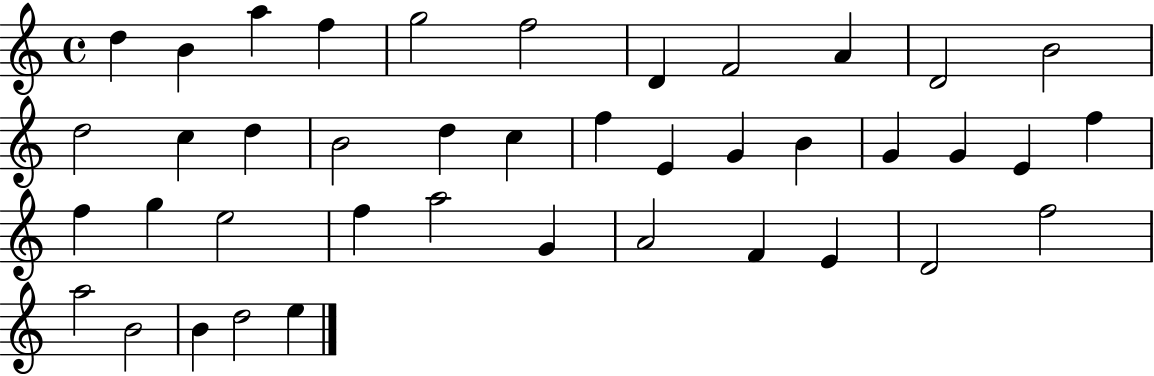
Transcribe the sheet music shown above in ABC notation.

X:1
T:
M:C
L:1/8
K:C
d2 B2 a2 f2 | g4 f4 | D2 F4 A2 | D4 B4 |
d4 c2 d2 | B4 d2 c2 | f2 E2 G2 B2 | G2 G2 E2 f2 |
f2 g2 e4 | f2 a4 G2 | A4 F2 E2 | D4 f4 |
a4 B4 | B2 d4 e2 |]